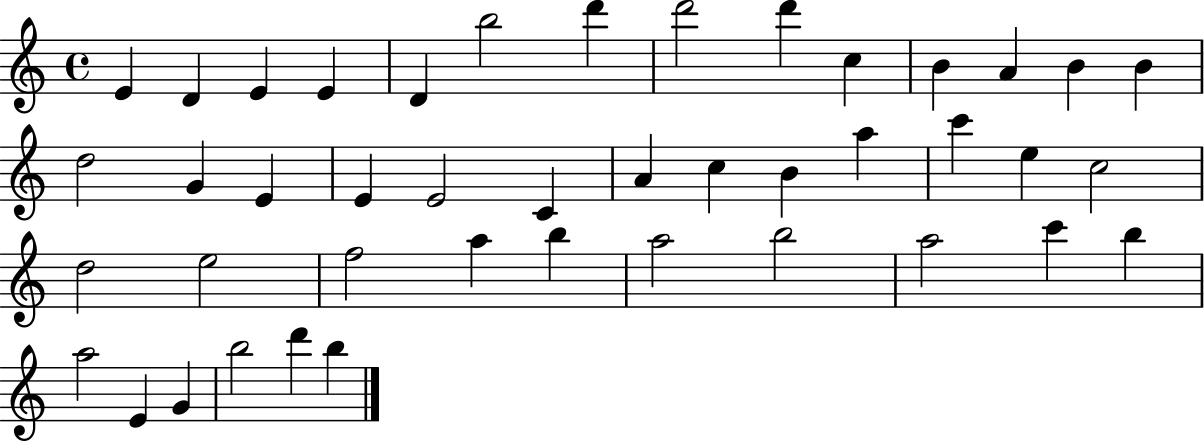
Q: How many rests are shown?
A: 0